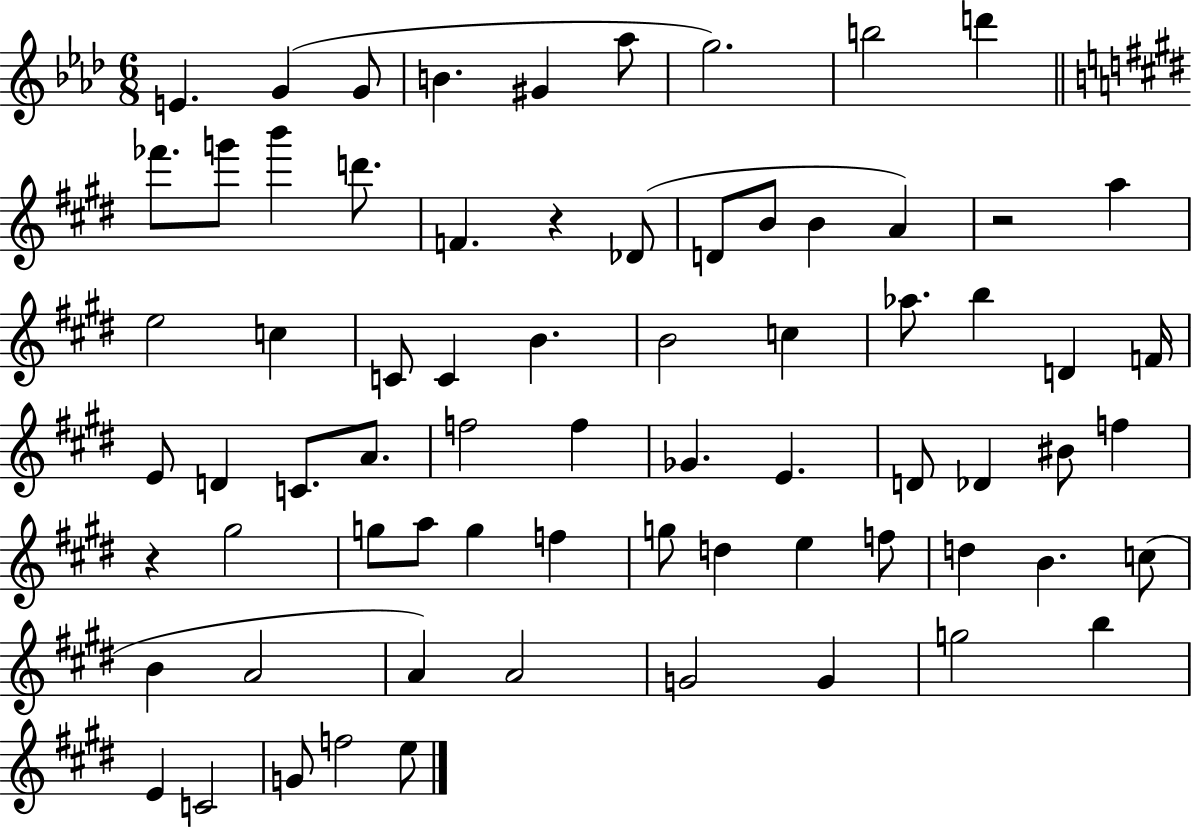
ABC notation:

X:1
T:
M:6/8
L:1/8
K:Ab
=E3 (G2 G | =B3 ^G2 a | g6) | =b4 =d'2 ||
K:E
_f'3/2 =g' b'2 =d'3/2 | =F3 z2 (_D | =D B B2 A2) | z4 a2 |
e4 =c2 | =C =C2 B3 | B4 =c2 | _a3/2 b2 =D2 =F/2 |
E =D2 =C3/2 A3/2 | =f4 =f2 | _G3 E3 | =D _D2 ^B =f2 |
z2 g4 | =g a =g2 =f2 | =g =d2 e2 =f | =d2 B3 (=c |
B2 A4 | A2) A4 | =G4 =G2 | =g4 b2 |
E2 =C4 | =G =f4 e |]